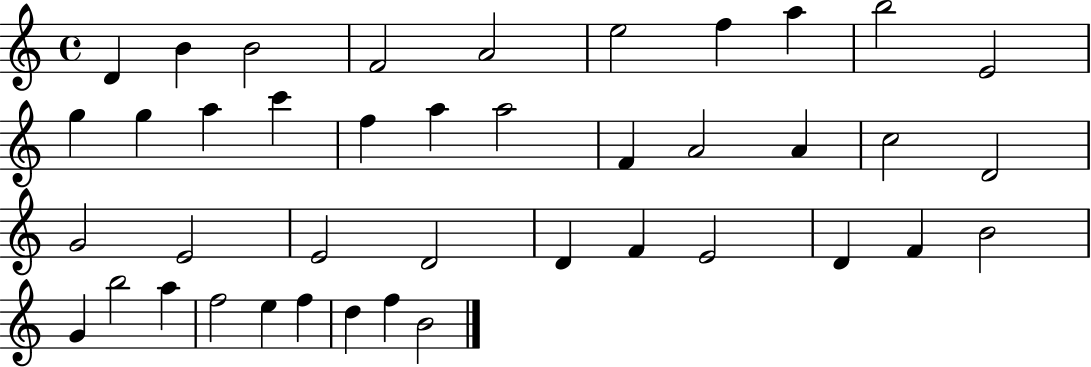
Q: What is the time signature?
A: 4/4